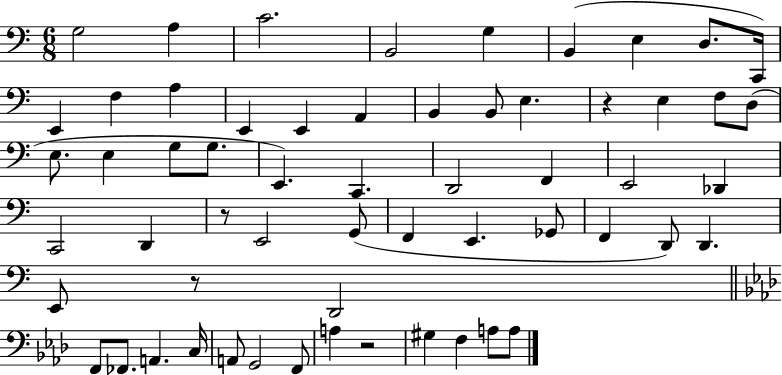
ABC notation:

X:1
T:
M:6/8
L:1/8
K:C clef=bass
G,4 A,2 | C6 | B,,4 G,2 | (B,,2 E,2 D,3/2 C,,/2) |
E,,2 F,2 A,2 | E,,2 E,,2 A,,2 | B,,2 B,, E,3 | z2 E,2 F, (D, |
E,3/2 E,2 G, G,3/2 | E,,3) C,,3 | D,,4 F,,2 | E,,4 _D,,2 |
C,,4 D,,2 | z E,,4 (G,, | F,,2 E,,3 _G,, | F,,2 D,,) D,,3 |
E,, z D,,4 ||
K:Ab clef=bass
F,, _F,,3/2 =A,,3 C,/2 | =A,, G,,4 F,, | =A,2 z4 | ^G,2 F,2 =A, =A, |]